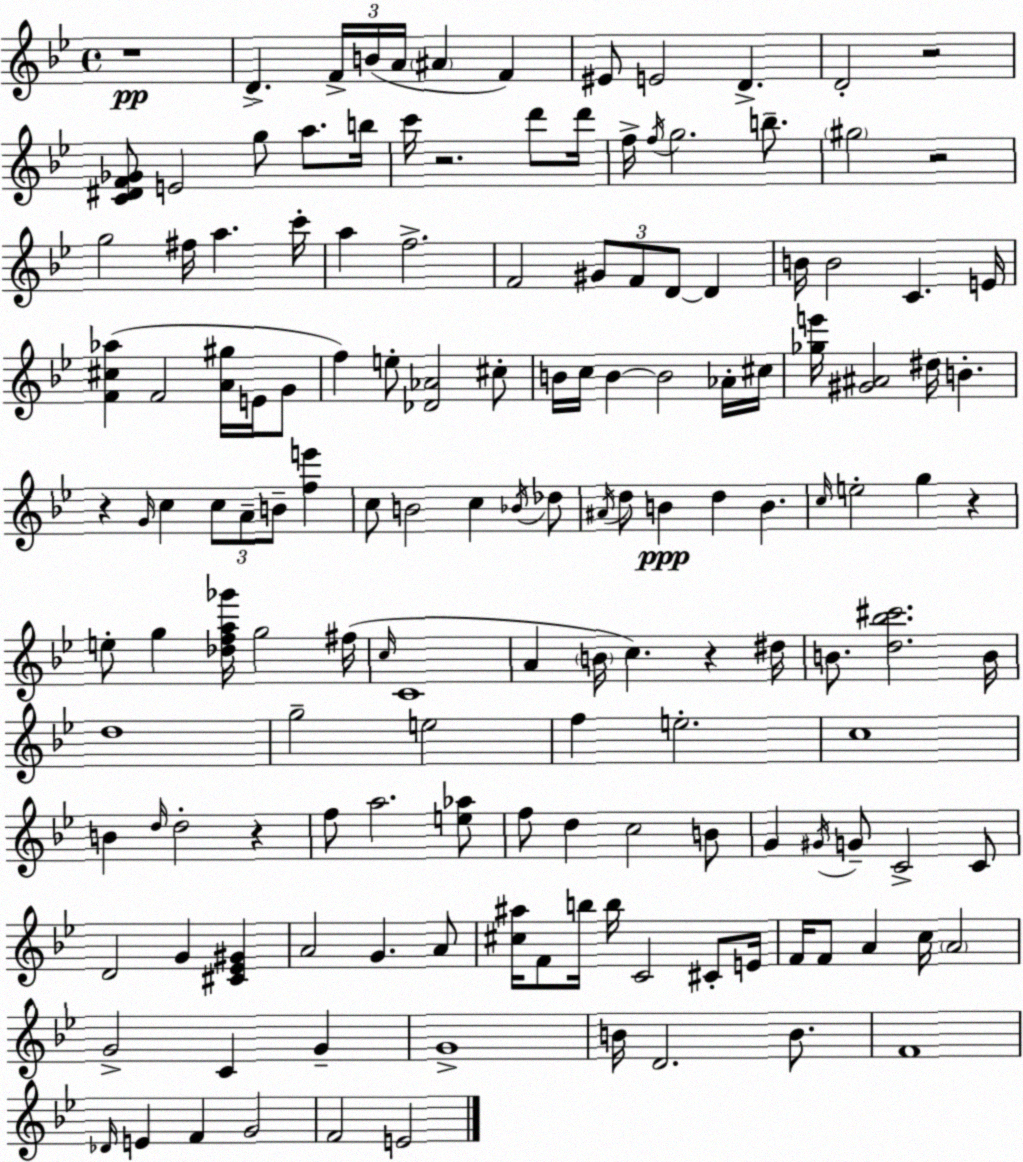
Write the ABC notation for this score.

X:1
T:
M:C
L:1/8
K:Bb
!pp!z8 | !accent!D3 (3!accent!F/2 (=B/2 A/2 ^A2 F2) | ^E =E4 !accent!D3 | .D4 z4 |
[C^DF_G] =E4 =g a3/2 =b/2 | c'/2 z6 d' d'/2 | !accent!f/2 {/f/2} g6 !tenuto!=b3/2 | ^g4 z4 |
g4 ^f/2 a3 .c'/2 | a2 !accent!f6 | F4 (3^G F D- D2 | =B/2 =B4 C3 =E/2 |
([F^c_a]2 F4 [=A^g]/2 =E/2 =G | f2) .=e [_D_A]4 .^c | =B/2 c/2 =B2- =B4 ._A/2 ^c/2 | [_g=e']/2 [^G^A]4 ^d/2 .=B3 |
z2 {G/2} c2 (3c !tenuto!A !tenuto!=B [f=e']2 | c =B4 c2 {/_B/2} _d | {/^A/2} d !ppp!=B2 d2 =B3 | {c/2} .=e4 g2 z2 |
.=e g2 [_dfa_g']/2 =g4 (^f/2 | {c/2} C8 | A2 =B/2 c3) z2 ^d/2 | =B3/2 [d_b^c']6 =B/2 |
d8 | !tenuto!g4 =e4 | f2 .=e6 | c8 |
=B2 {d/2} .d4 z2 | f a6 [=e_a] | f d2 c4 =B | G2 {/^G/2} !tenuto!=G !accent!C4 C |
D4 G2 [^CE^G]2 | A4 G3 A | [^c^a]/2 F =b/2 =b/2 =C4 .^C =E/2 | F/2 F A2 c/2 A4 |
!accent!G4 C2 !tenuto!G2 | !accent!G8 | =B/2 D6 =B3/2 | F8 |
{_D/2} =E2 F2 G4 | F4 =E4 |]